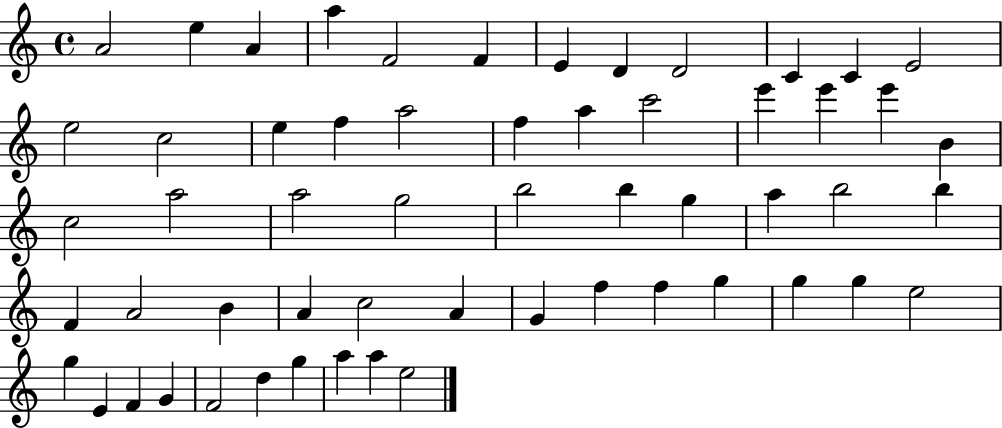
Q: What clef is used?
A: treble